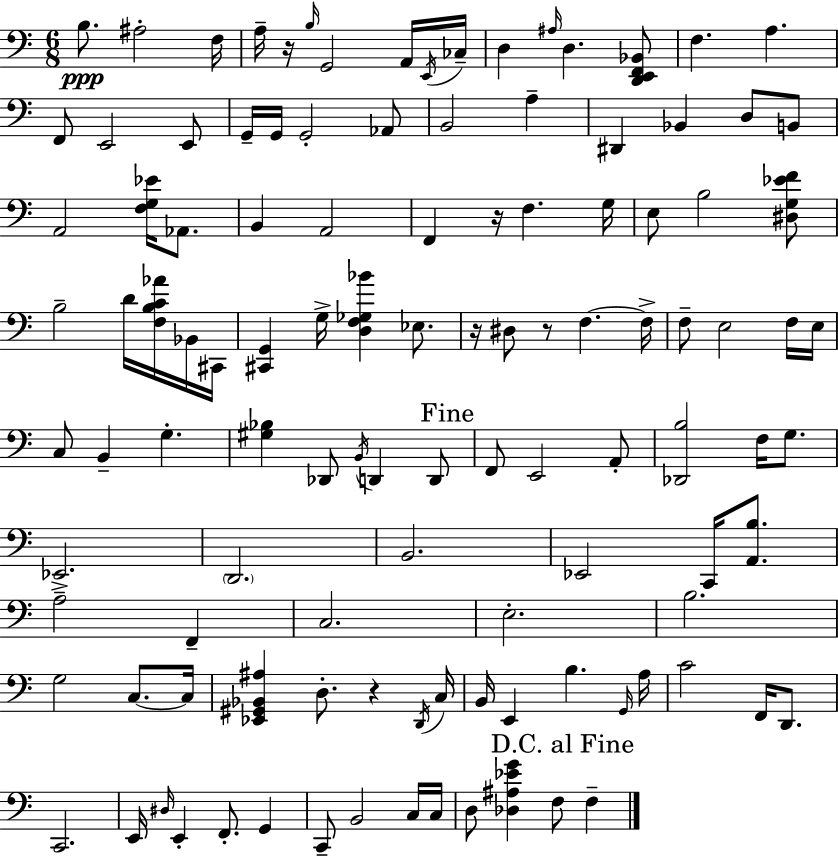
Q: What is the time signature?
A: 6/8